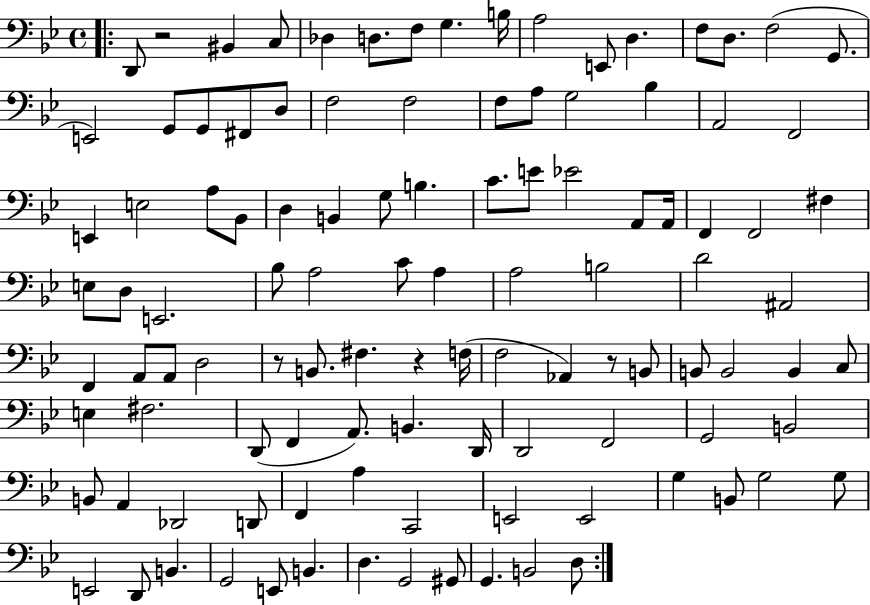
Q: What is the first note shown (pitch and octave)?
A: D2